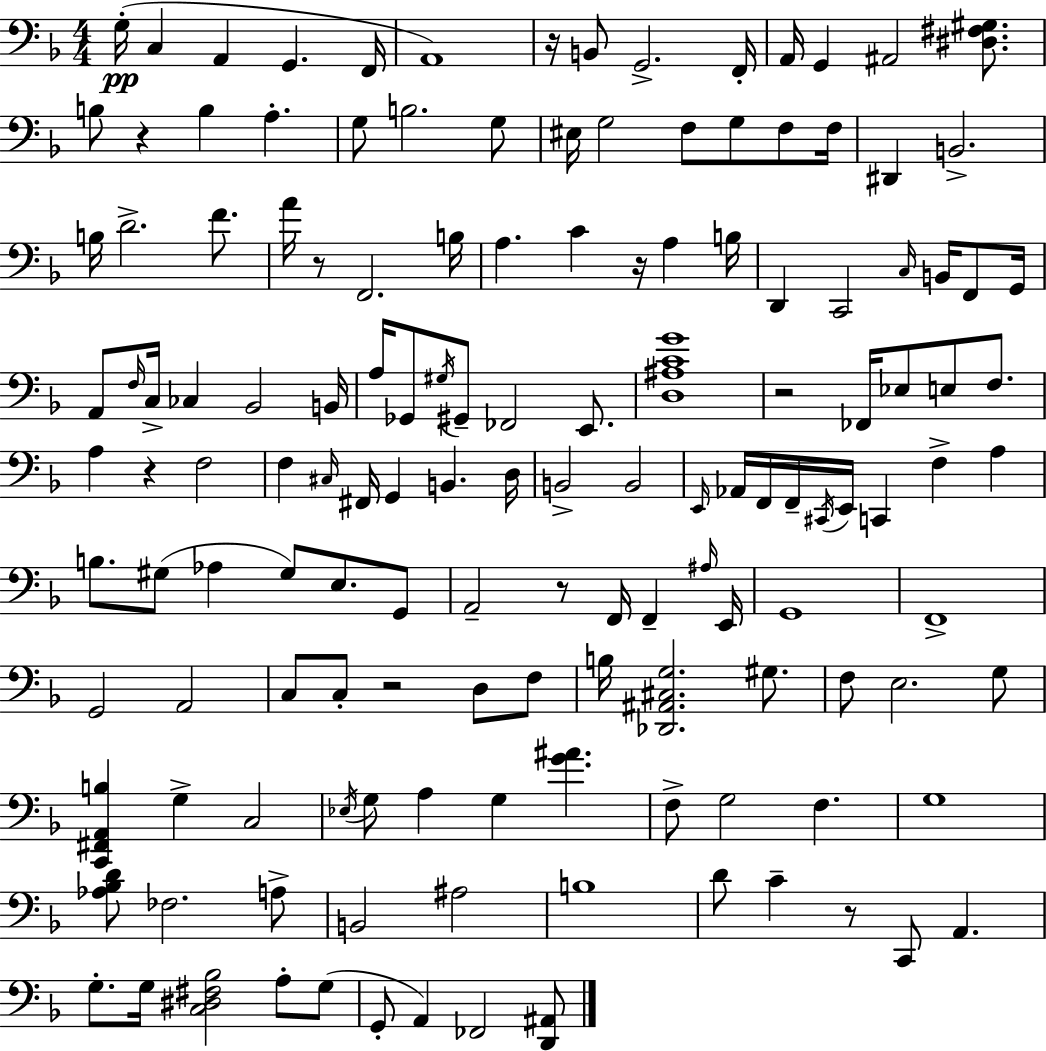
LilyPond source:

{
  \clef bass
  \numericTimeSignature
  \time 4/4
  \key d \minor
  g16-.(\pp c4 a,4 g,4. f,16 | a,1) | r16 b,8 g,2.-> f,16-. | a,16 g,4 ais,2 <dis fis gis>8. | \break b8 r4 b4 a4.-. | g8 b2. g8 | eis16 g2 f8 g8 f8 f16 | dis,4 b,2.-> | \break b16 d'2.-> f'8. | a'16 r8 f,2. b16 | a4. c'4 r16 a4 b16 | d,4 c,2 \grace { c16 } b,16 f,8 g,16 | \break a,8 \grace { f16 } c16-> ces4 bes,2 b,16 | a16 ges,8 \acciaccatura { gis16 } gis,8-- fes,2 e,8. | <d ais c' g'>1 | r2 fes,16 ees8 e8 f8. | \break a4 r4 f2 | f4 \grace { cis16 } fis,16 g,4 b,4. d16 | b,2-> b,2 | \grace { e,16 } aes,16 f,16 f,16-- \acciaccatura { cis,16 } e,16 c,4 f4-> a4 | \break b8. gis8( aes4 gis8) e8. g,8 | a,2-- r8 f,16 f,4-- \grace { ais16 } e,16 | g,1 | f,1-> | \break g,2 a,2 | c8 c8-. r2 d8 f8 | b16 <des, ais, cis g>2. gis8. | f8 e2. g8 | \break <c, fis, a, b>4 g4-> c2 | \acciaccatura { ees16 } g8 a4 g4 <g' ais'>4. | f8-> g2 f4. | g1 | \break <aes bes d'>8 fes2. a8-> | b,2 ais2 | b1 | d'8 c'4-- r8 c,8 a,4. | \break g8.-. g16 <c dis fis bes>2 a8-. g8( | g,8-. a,4) fes,2 <d, ais,>8 | \bar "|."
}